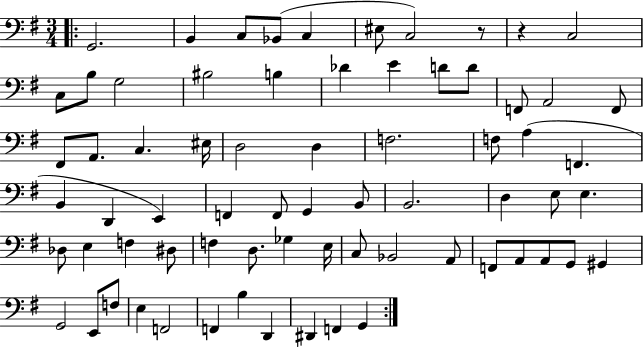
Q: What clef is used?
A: bass